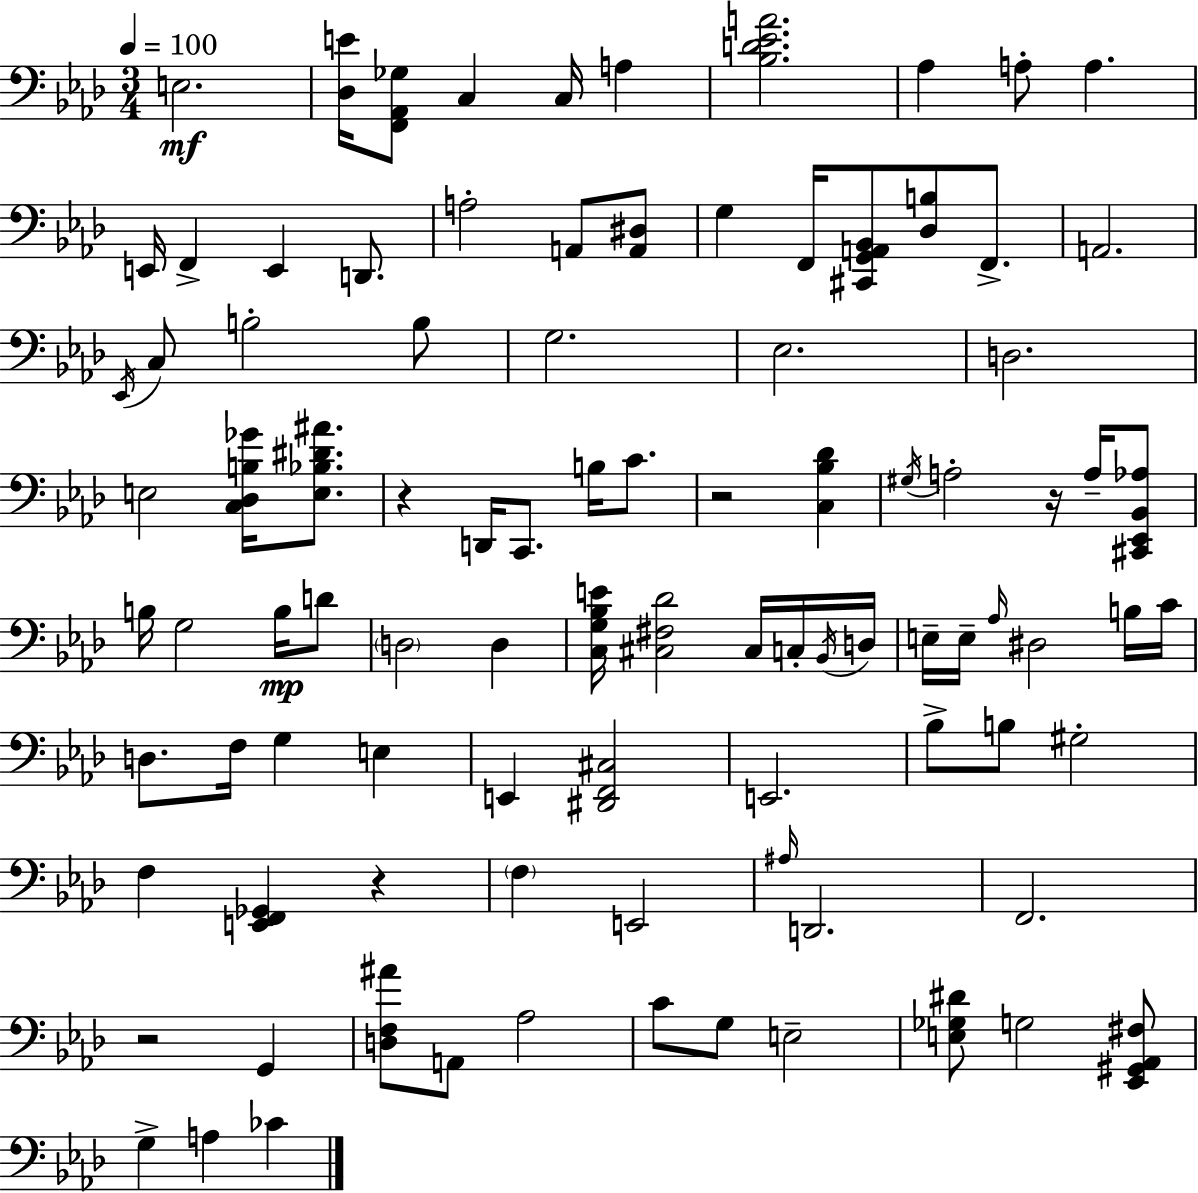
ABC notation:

X:1
T:
M:3/4
L:1/8
Q:1/4=100
K:Fm clef=bass
!mf!=E,6 | [D,=E]/2 [F,,A,,_G,] C,2 C,/2 =A,2 | [B,=DE=A]6 | A,2 .=A, =A,3 |
=E,,/2 !accent!F,,2 =E,,2 =D,,3/2 | .=A,4 =A,, [=A,,^D,] | G,2 F,,/2 [^C,,G,,=A,,B,,] [D,=B,] !accent!F,,3/2 | =A,,6 |
{/E,,/2} C, .=B,4 =B, | G,6 | E,6 | =D,6 |
=E,4 [C,D,=B,_G]/2 [=E,_B,^D^A]3/2 | z2 =D,,/2 C,,3/2 =B,/2 C3/2 | z4 [C,B,D]2 | {/^G,/2} .=A,4 z/2 !tenuto!=A,/2 [^C,,E,,B,,_A,] |
=B,/2 G,4 !mp!=B,/2 =D | =D,4 =D,2 | [C,G,B,=E]/2 [^C,^F,D]4 ^C,/2 .=C,/2 {/B,,/2} =D,/2 | !tenuto!=E,/2 !tenuto!=E,/2 {A,/2} ^D,4 =B,/2 C/2 |
=D,3/2 F,/2 G,2 =E,2 | =E,,2 [^D,,F,,^C,]4 | =E,,6 | !accent!B, =B, .^G,4 |
F,2 [=E,,F,,_G,,]2 z2 | F,2 =E,,4 | {^A,/2} =D,,6 | F,,6 |
z4 G,,2 | [=D,F,^A] =A,, _A,4 | C G, !tenuto!=E,4 | [=E,_G,^D] =G,4 [_E,,^G,,A,,^F,] |
!accent!G,2 =A,2 _C2 |]